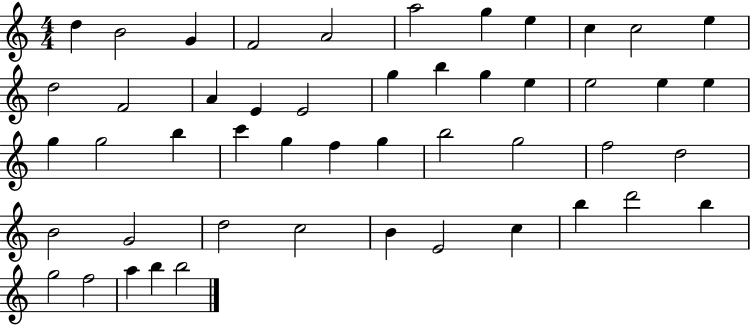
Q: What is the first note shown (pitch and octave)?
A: D5